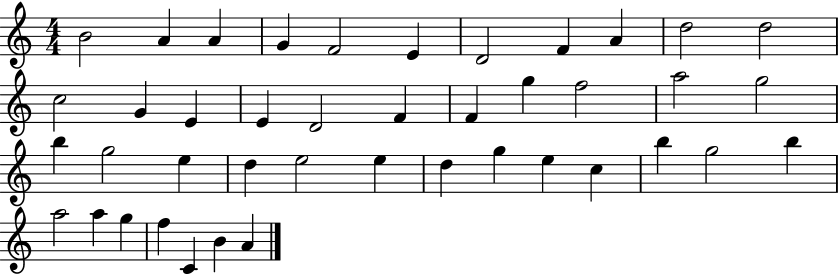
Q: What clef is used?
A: treble